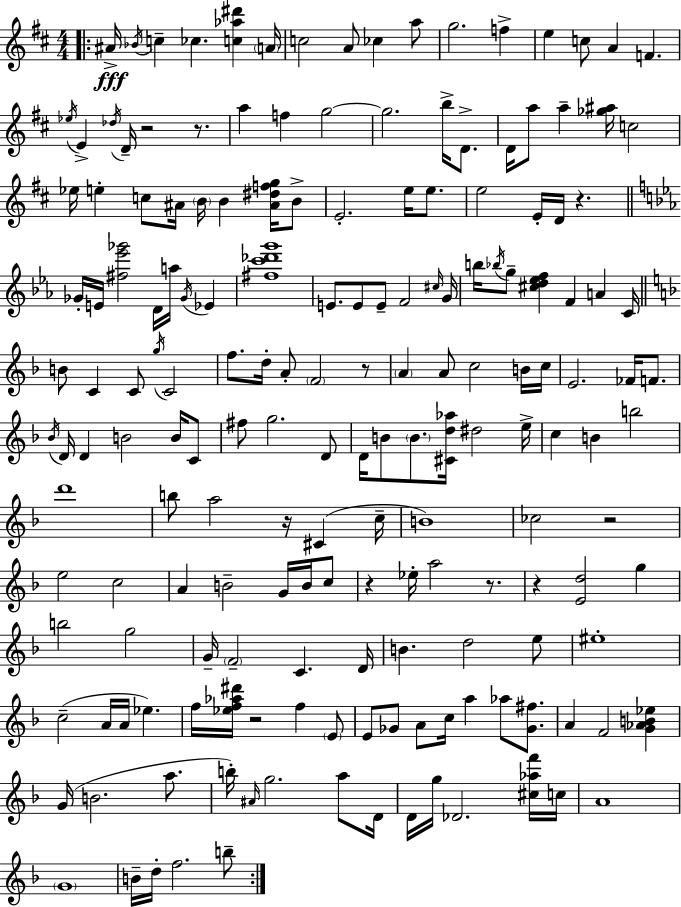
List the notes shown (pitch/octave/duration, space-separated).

A#4/s {Bb4/s} C5/q Cb5/q. [C5,Ab5,D#6]/q A4/s C5/h A4/e Cb5/q A5/e G5/h. F5/q E5/q C5/e A4/q F4/q. {Eb5/s} E4/q {Db5/s} D4/s R/h R/e. A5/q F5/q G5/h G5/h. B5/s D4/e. D4/s A5/e A5/q [Gb5,A#5]/s C5/h Eb5/s E5/q C5/e A#4/s B4/s B4/q [A#4,D#5,F5,G5]/s B4/e E4/h. E5/s E5/e. E5/h E4/s D4/s R/q. Gb4/s E4/s [F#5,Eb6,Gb6]/h D4/s A5/s {Gb4/s} Eb4/q [F#5,C6,Db6,G6]/w E4/e. E4/e E4/e F4/h {C#5/s} G4/s B5/s {Bb5/s} G5/e [C#5,D5,Eb5,F5]/q F4/q A4/q C4/s B4/e C4/q C4/e {G5/s} C4/h F5/e. D5/s A4/e F4/h R/e A4/q A4/e C5/h B4/s C5/s E4/h. Fb4/s F4/e. {Bb4/s} D4/s D4/q B4/h B4/s C4/e F#5/e G5/h. D4/e D4/s B4/e B4/e. [C#4,D5,Ab5]/s D#5/h E5/s C5/q B4/q B5/h D6/w B5/e A5/h R/s C#4/q C5/s B4/w Cb5/h R/h E5/h C5/h A4/q B4/h G4/s B4/s C5/e R/q Eb5/s A5/h R/e. R/q [E4,D5]/h G5/q B5/h G5/h G4/s F4/h C4/q. D4/s B4/q. D5/h E5/e E#5/w C5/h A4/s A4/s Eb5/q. F5/s [Eb5,F5,Ab5,D#6]/s R/h F5/q E4/e E4/e Gb4/e A4/e C5/s A5/q Ab5/e [Gb4,F#5]/e. A4/q F4/h [G4,Ab4,B4,Eb5]/q G4/s B4/h. A5/e. B5/s {A#4/s} G5/h. A5/e D4/s D4/s G5/s Db4/h. [C#5,Ab5,F6]/s C5/s A4/w G4/w B4/s D5/s F5/h. B5/e